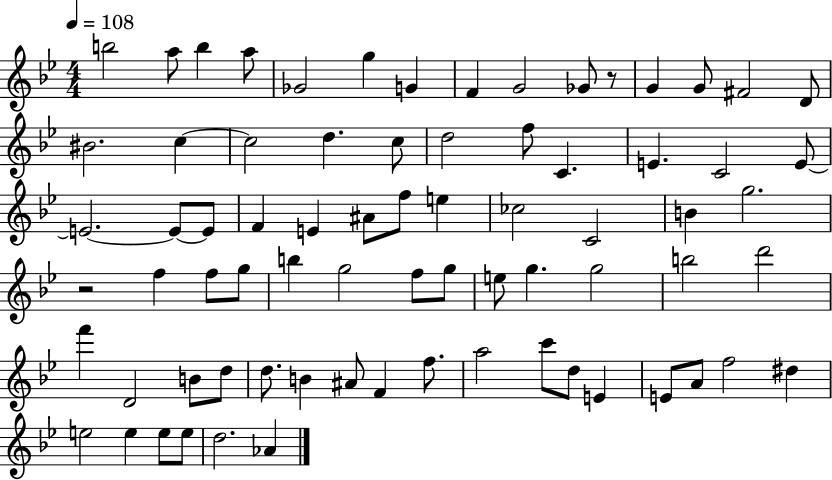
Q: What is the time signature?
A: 4/4